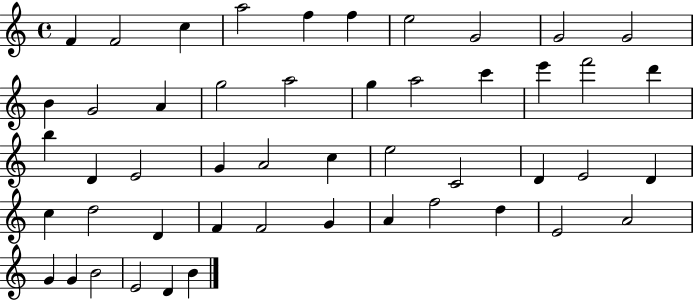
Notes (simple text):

F4/q F4/h C5/q A5/h F5/q F5/q E5/h G4/h G4/h G4/h B4/q G4/h A4/q G5/h A5/h G5/q A5/h C6/q E6/q F6/h D6/q B5/q D4/q E4/h G4/q A4/h C5/q E5/h C4/h D4/q E4/h D4/q C5/q D5/h D4/q F4/q F4/h G4/q A4/q F5/h D5/q E4/h A4/h G4/q G4/q B4/h E4/h D4/q B4/q